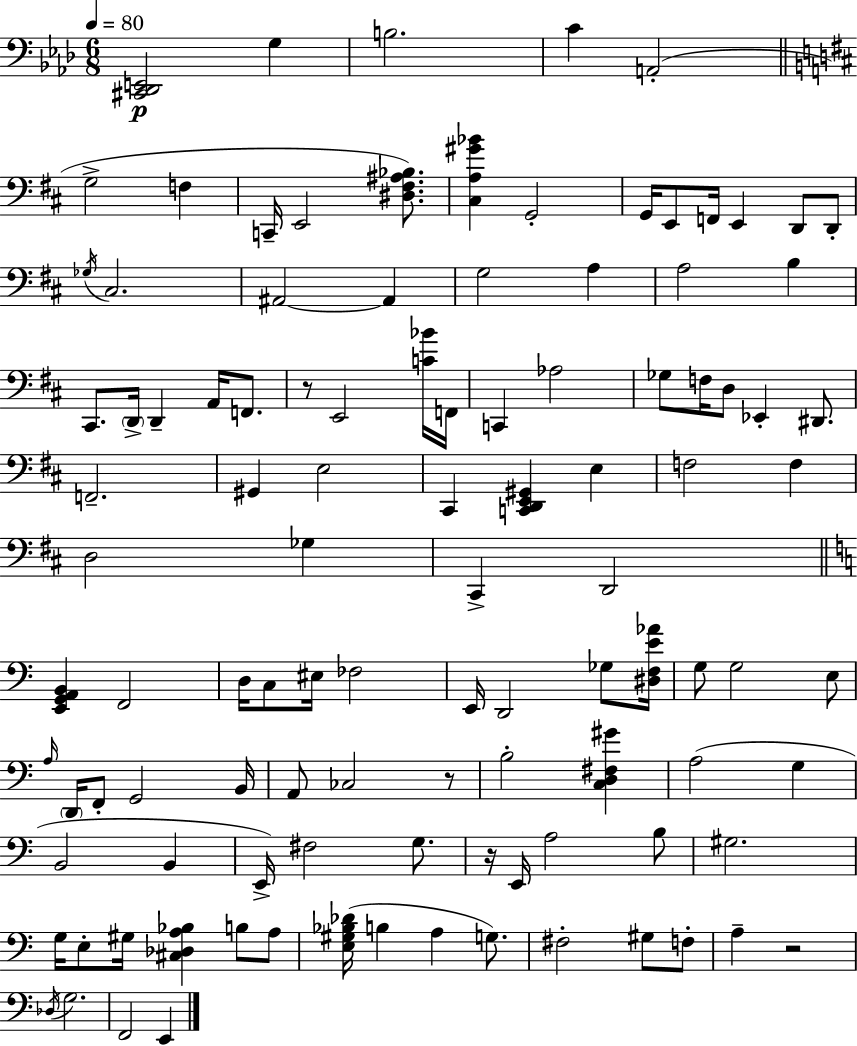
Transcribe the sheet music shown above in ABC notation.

X:1
T:
M:6/8
L:1/8
Q:1/4=80
K:Fm clef=bass
!p![^C,,D,,=E,,]4 G,2 | =B,6 | C2 (.=A,,4 ||
K:Bm clef=bass
!accent!G,4 =F,2 | !tenuto!=C,,/2 E,,4 [^D,F,^A,_B,]3/2) | [C,A,^G_B]2 .=G,,4 | G,,/2 E,, =F,,/2 E,,2 D,, .D,, |
{/_G,/2} C,6 | ^A,,4- ^A,,2 | G,4 A,2 | A,4 B,2 |
C,,3/2 !accent!D,,/2 !tenuto!D,,2 A,,/2 =F,,3/2 | z E,,4 [=C_B]/2 =F,,/2 | =C,,2 _A,4 | _G, =F,/2 D, ._E,,2 ^D,,3/2 |
!tenuto!=F,,6 | ^G,,2 E,4 | C,,2 [=C,,D,,E,,^G,,]2 E,2 | =F,4 =F,2 |
D,4 _G,2 | !accent!C,,2 D,,4 ||
K:C clef=bass
[E,,G,,A,,B,,]2 F,,4 | D,/2 C, ^E,/2 _F,4 | E,,/2 D,,4 _G, [^D,F,E_A]/2 | G, G,4 E, |
{A,/2} D,,/2 .F,, G,,4 B,,/2 | A,, _C,4 z | .B,4 [C,D,^F,^G]2 | (A,4 G,2 |
B,,4 B,,2 | !accent!E,,/2) ^F,4 G,3/2 | z/2 E,,/2 A,4 B, | ^G,6 |
G,/2 .E, ^G,/2 [^C,_D,A,_B,]2 =B, A, | ([E,^G,_B,_D]/2 =B,2 A,2 =G,3/2) | .^F,4 ^G, .=F, | !tenuto!A,2 z4 |
{/_D,/2} G,6 | F,,4 E,,2 |]